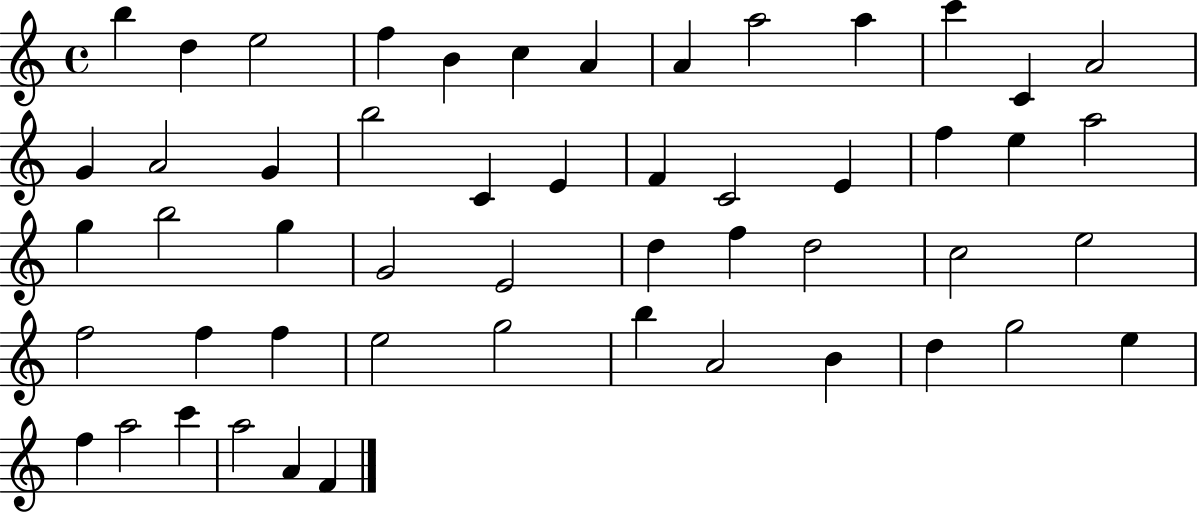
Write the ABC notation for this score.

X:1
T:
M:C
L:1/8
K:C
b2 d2 e4 | f2 B2 c2 A2 | A2 a4 a2 | c'2 C2 A4 |
G2 A4 G2 | b4 C2 E2 | F2 C4 E2 | f2 e2 a4 |
g2 b4 g2 | G4 E4 | d2 f2 d4 | c4 e4 |
f4 f2 f2 | e4 g4 | b2 A4 B2 | d2 g4 e2 |
f2 a4 c'2 | a4 A2 F2 |]